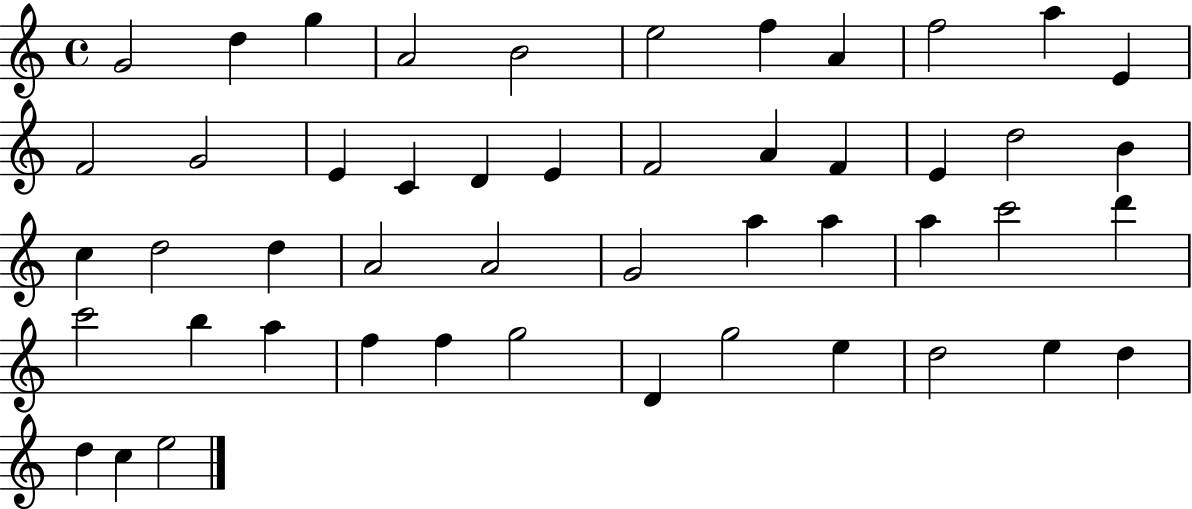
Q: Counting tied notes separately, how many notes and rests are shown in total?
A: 49